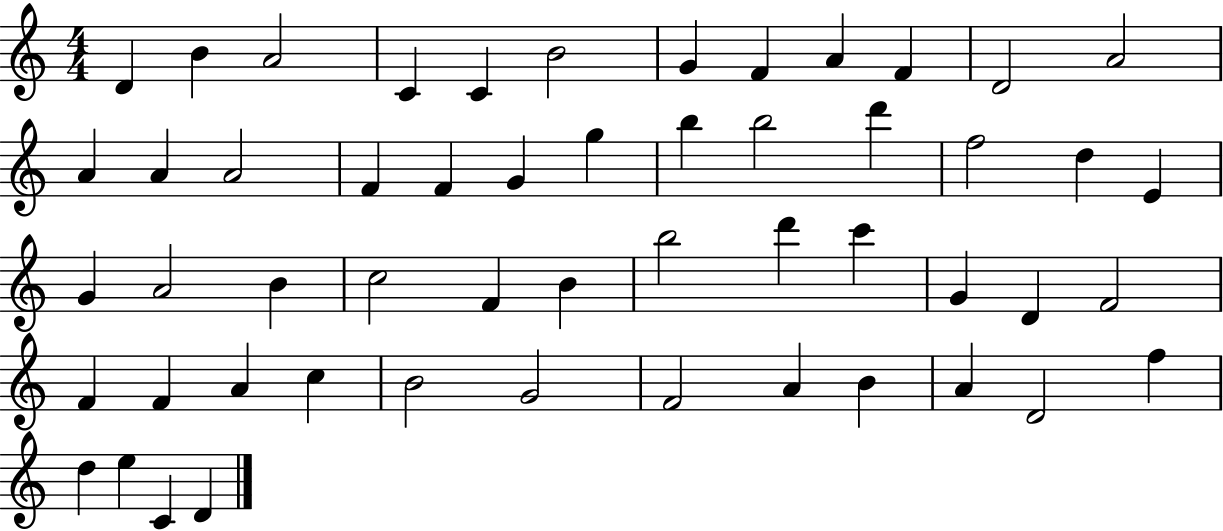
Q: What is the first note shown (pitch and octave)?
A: D4